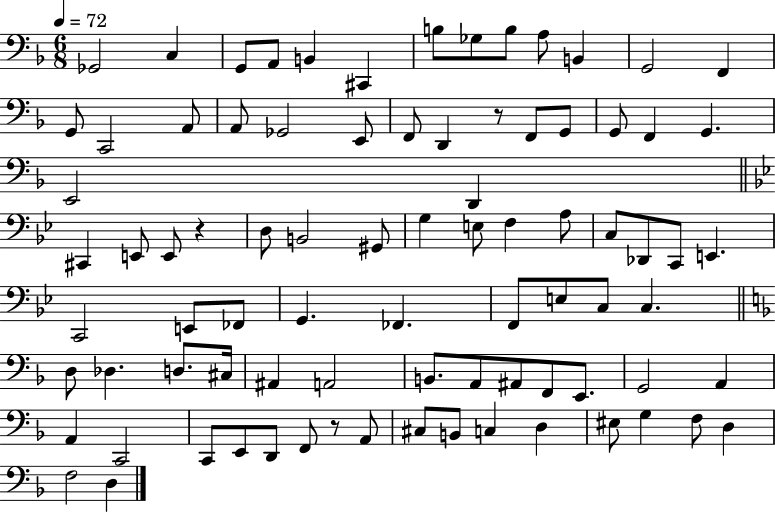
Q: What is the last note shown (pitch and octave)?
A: D3